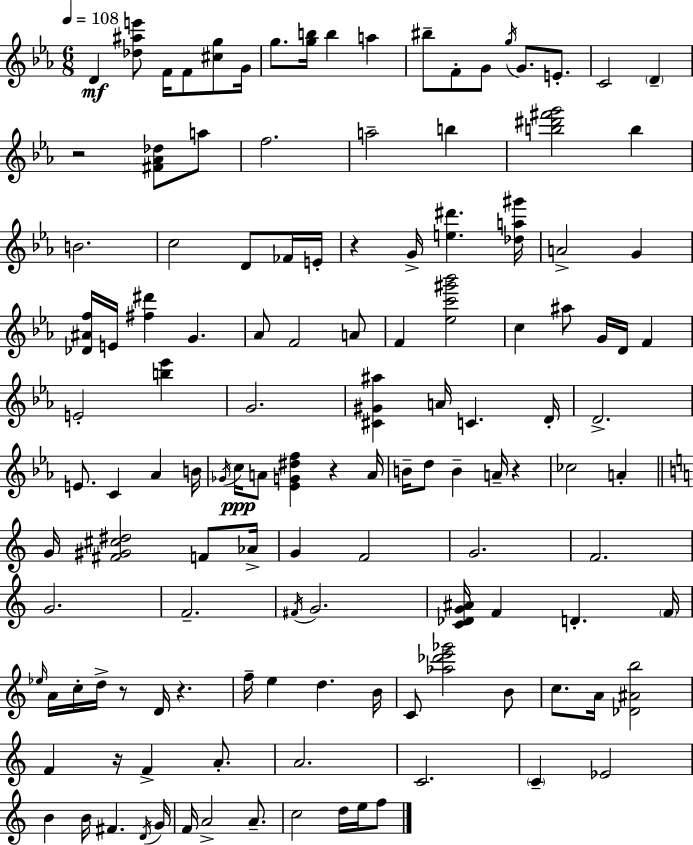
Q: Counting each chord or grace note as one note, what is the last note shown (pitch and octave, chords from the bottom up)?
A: F5